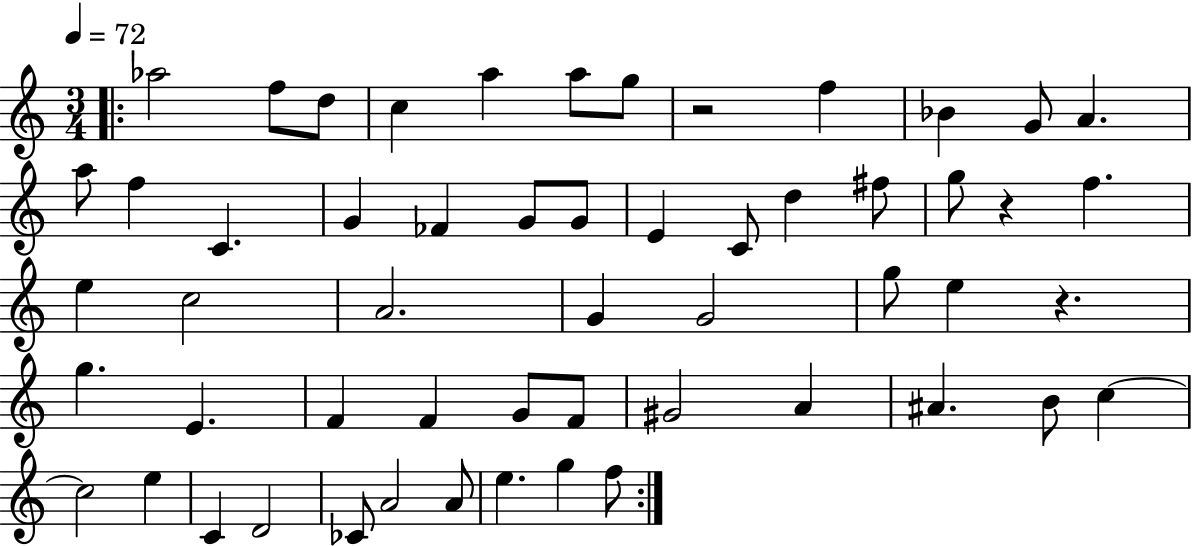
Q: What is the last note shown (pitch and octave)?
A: F5